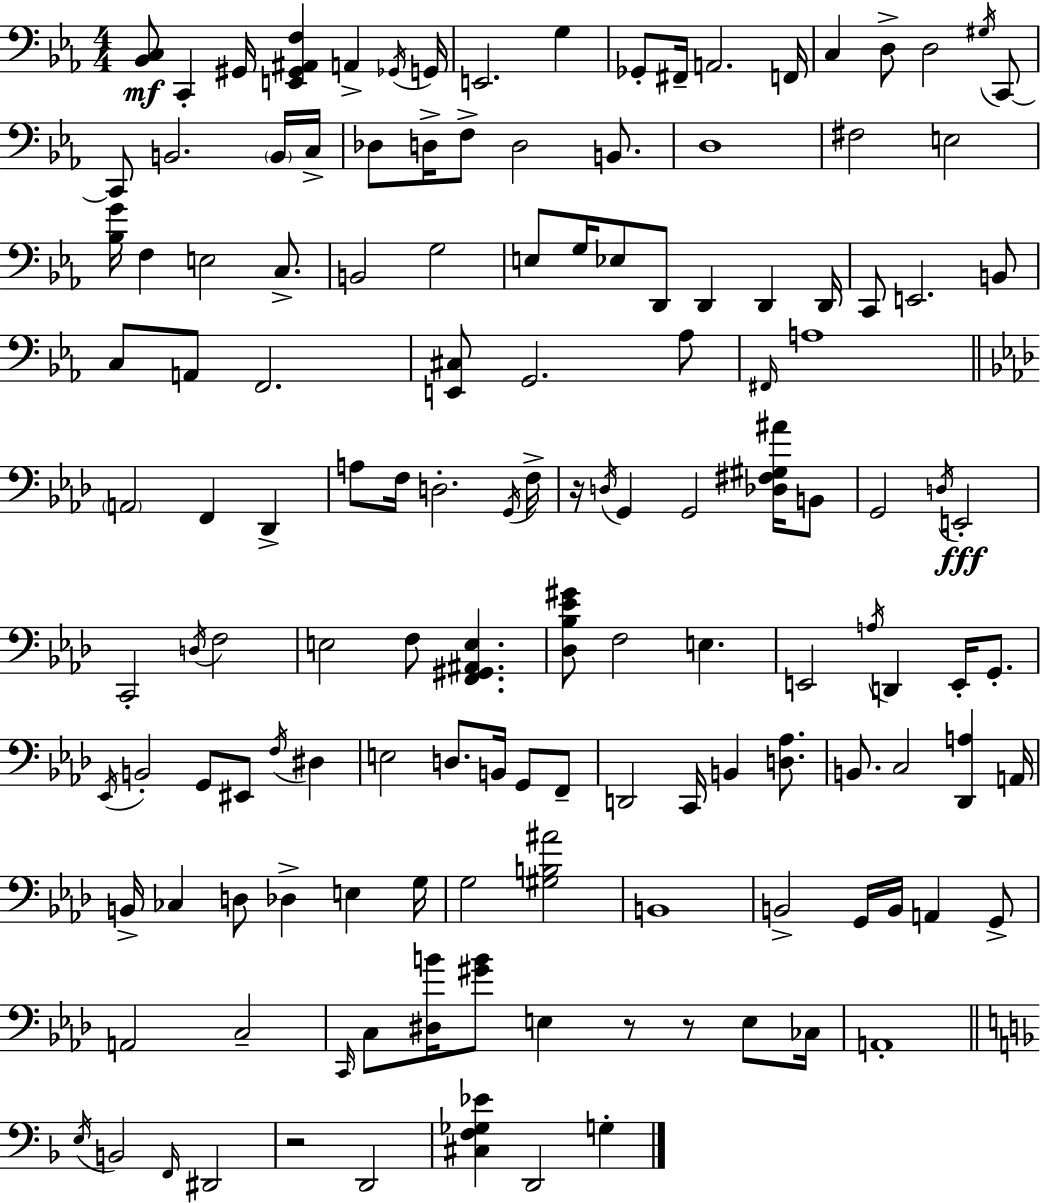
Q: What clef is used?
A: bass